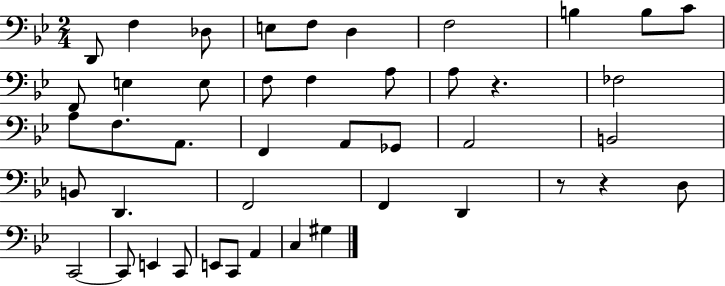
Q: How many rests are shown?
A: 3